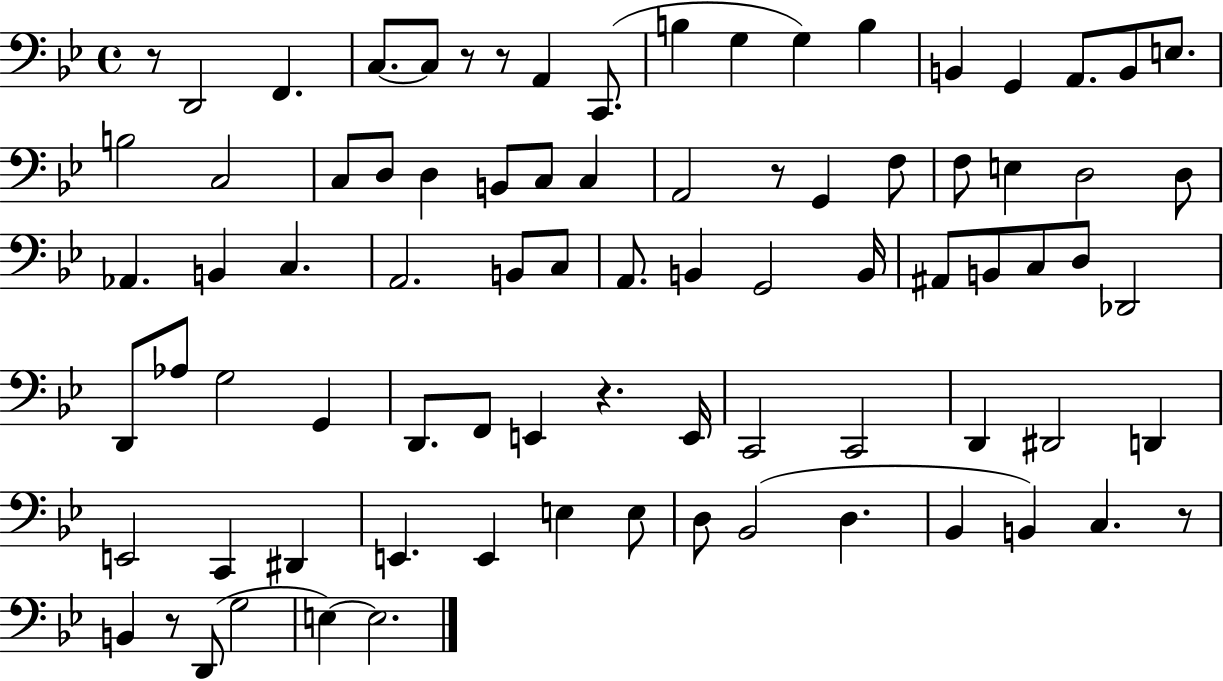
X:1
T:
M:C
L:1/8
K:Bb clef=bass
z D,,4 F,,3 | C,3/2- C, z z A,,2 (C,,3/2 | =B,2 G,2 G,2) =B,2 | =B,,2 G,,2 A,,3/2 =B,, =E,3/2 |
=B,4 C,4 | C, D, D,2 =B,, C, C,2 | A,,4 z G,,2 F, | F, =E,2 D,4 D, |
_A,,3 =B,,2 C,3 | A,,6 =B,, C, | A,,3/2 =B,,2 G,,4 =B,,/2 | ^A,, =B,, C, D, _D,,4 |
D,, _A, G,4 G,,2 | D,,3/2 F,, =E,,2 z3 =E,,/2 | C,,4 C,,4 | D,,2 ^D,,4 =D,,2 |
=E,,4 C,,2 ^D,,2 | =E,,3 =E,,2 =E,2 =E, | D, (B,,4 D,3 | B,,2 =B,,2) C,3 z |
=B,,2 z (D,, G,4 | =E,2-) =E,6 |]